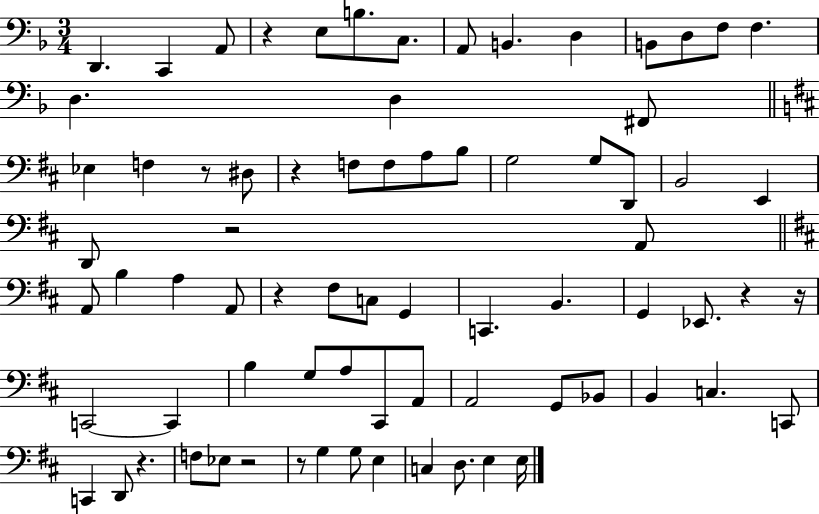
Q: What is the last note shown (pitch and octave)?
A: E3